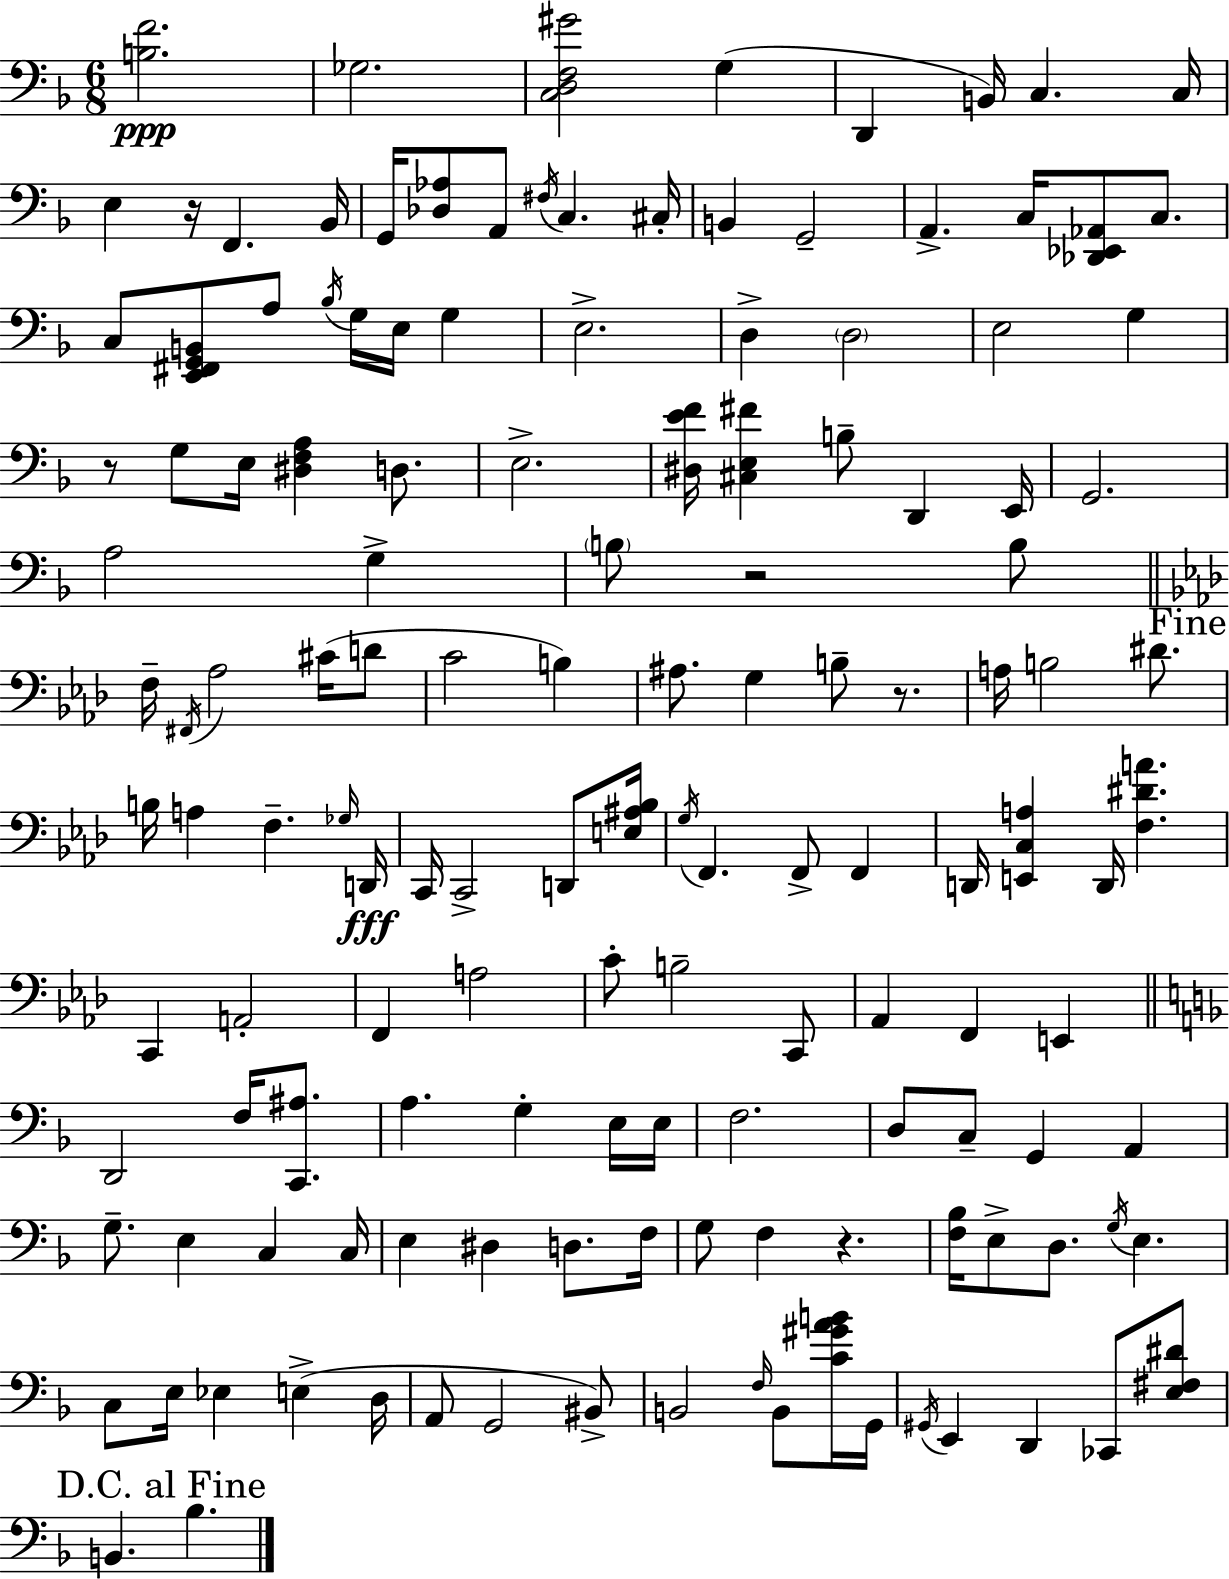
[B3,F4]/h. Gb3/h. [C3,D3,F3,G#4]/h G3/q D2/q B2/s C3/q. C3/s E3/q R/s F2/q. Bb2/s G2/s [Db3,Ab3]/e A2/e {F#3/s} C3/q. C#3/s B2/q G2/h A2/q. C3/s [Db2,Eb2,Ab2]/e C3/e. C3/e [E2,F#2,G2,B2]/e A3/e {Bb3/s} G3/s E3/s G3/q E3/h. D3/q D3/h E3/h G3/q R/e G3/e E3/s [D#3,F3,A3]/q D3/e. E3/h. [D#3,E4,F4]/s [C#3,E3,F#4]/q B3/e D2/q E2/s G2/h. A3/h G3/q B3/e R/h B3/e F3/s {F#2/s} Ab3/h C#4/s D4/e C4/h B3/q A#3/e. G3/q B3/e R/e. A3/s B3/h D#4/e. B3/s A3/q F3/q. {Gb3/s} D2/s C2/s C2/h D2/e [E3,A#3,Bb3]/s {G3/s} F2/q. F2/e F2/q D2/s [E2,C3,A3]/q D2/s [F3,D#4,A4]/q. C2/q A2/h F2/q A3/h C4/e B3/h C2/e Ab2/q F2/q E2/q D2/h F3/s [C2,A#3]/e. A3/q. G3/q E3/s E3/s F3/h. D3/e C3/e G2/q A2/q G3/e. E3/q C3/q C3/s E3/q D#3/q D3/e. F3/s G3/e F3/q R/q. [F3,Bb3]/s E3/e D3/e. {G3/s} E3/q. C3/e E3/s Eb3/q E3/q D3/s A2/e G2/h B#2/e B2/h {F3/s} B2/e [C4,G#4,A4,B4]/s G2/s {G#2/s} E2/q D2/q Cb2/e [E3,F#3,D#4]/e B2/q. Bb3/q.